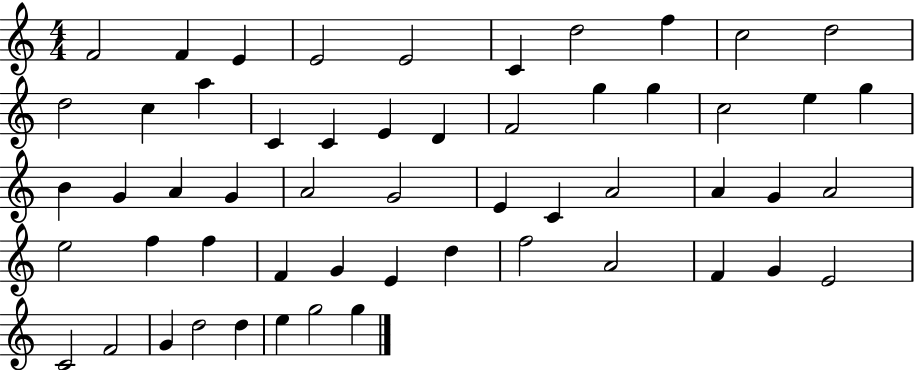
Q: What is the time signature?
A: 4/4